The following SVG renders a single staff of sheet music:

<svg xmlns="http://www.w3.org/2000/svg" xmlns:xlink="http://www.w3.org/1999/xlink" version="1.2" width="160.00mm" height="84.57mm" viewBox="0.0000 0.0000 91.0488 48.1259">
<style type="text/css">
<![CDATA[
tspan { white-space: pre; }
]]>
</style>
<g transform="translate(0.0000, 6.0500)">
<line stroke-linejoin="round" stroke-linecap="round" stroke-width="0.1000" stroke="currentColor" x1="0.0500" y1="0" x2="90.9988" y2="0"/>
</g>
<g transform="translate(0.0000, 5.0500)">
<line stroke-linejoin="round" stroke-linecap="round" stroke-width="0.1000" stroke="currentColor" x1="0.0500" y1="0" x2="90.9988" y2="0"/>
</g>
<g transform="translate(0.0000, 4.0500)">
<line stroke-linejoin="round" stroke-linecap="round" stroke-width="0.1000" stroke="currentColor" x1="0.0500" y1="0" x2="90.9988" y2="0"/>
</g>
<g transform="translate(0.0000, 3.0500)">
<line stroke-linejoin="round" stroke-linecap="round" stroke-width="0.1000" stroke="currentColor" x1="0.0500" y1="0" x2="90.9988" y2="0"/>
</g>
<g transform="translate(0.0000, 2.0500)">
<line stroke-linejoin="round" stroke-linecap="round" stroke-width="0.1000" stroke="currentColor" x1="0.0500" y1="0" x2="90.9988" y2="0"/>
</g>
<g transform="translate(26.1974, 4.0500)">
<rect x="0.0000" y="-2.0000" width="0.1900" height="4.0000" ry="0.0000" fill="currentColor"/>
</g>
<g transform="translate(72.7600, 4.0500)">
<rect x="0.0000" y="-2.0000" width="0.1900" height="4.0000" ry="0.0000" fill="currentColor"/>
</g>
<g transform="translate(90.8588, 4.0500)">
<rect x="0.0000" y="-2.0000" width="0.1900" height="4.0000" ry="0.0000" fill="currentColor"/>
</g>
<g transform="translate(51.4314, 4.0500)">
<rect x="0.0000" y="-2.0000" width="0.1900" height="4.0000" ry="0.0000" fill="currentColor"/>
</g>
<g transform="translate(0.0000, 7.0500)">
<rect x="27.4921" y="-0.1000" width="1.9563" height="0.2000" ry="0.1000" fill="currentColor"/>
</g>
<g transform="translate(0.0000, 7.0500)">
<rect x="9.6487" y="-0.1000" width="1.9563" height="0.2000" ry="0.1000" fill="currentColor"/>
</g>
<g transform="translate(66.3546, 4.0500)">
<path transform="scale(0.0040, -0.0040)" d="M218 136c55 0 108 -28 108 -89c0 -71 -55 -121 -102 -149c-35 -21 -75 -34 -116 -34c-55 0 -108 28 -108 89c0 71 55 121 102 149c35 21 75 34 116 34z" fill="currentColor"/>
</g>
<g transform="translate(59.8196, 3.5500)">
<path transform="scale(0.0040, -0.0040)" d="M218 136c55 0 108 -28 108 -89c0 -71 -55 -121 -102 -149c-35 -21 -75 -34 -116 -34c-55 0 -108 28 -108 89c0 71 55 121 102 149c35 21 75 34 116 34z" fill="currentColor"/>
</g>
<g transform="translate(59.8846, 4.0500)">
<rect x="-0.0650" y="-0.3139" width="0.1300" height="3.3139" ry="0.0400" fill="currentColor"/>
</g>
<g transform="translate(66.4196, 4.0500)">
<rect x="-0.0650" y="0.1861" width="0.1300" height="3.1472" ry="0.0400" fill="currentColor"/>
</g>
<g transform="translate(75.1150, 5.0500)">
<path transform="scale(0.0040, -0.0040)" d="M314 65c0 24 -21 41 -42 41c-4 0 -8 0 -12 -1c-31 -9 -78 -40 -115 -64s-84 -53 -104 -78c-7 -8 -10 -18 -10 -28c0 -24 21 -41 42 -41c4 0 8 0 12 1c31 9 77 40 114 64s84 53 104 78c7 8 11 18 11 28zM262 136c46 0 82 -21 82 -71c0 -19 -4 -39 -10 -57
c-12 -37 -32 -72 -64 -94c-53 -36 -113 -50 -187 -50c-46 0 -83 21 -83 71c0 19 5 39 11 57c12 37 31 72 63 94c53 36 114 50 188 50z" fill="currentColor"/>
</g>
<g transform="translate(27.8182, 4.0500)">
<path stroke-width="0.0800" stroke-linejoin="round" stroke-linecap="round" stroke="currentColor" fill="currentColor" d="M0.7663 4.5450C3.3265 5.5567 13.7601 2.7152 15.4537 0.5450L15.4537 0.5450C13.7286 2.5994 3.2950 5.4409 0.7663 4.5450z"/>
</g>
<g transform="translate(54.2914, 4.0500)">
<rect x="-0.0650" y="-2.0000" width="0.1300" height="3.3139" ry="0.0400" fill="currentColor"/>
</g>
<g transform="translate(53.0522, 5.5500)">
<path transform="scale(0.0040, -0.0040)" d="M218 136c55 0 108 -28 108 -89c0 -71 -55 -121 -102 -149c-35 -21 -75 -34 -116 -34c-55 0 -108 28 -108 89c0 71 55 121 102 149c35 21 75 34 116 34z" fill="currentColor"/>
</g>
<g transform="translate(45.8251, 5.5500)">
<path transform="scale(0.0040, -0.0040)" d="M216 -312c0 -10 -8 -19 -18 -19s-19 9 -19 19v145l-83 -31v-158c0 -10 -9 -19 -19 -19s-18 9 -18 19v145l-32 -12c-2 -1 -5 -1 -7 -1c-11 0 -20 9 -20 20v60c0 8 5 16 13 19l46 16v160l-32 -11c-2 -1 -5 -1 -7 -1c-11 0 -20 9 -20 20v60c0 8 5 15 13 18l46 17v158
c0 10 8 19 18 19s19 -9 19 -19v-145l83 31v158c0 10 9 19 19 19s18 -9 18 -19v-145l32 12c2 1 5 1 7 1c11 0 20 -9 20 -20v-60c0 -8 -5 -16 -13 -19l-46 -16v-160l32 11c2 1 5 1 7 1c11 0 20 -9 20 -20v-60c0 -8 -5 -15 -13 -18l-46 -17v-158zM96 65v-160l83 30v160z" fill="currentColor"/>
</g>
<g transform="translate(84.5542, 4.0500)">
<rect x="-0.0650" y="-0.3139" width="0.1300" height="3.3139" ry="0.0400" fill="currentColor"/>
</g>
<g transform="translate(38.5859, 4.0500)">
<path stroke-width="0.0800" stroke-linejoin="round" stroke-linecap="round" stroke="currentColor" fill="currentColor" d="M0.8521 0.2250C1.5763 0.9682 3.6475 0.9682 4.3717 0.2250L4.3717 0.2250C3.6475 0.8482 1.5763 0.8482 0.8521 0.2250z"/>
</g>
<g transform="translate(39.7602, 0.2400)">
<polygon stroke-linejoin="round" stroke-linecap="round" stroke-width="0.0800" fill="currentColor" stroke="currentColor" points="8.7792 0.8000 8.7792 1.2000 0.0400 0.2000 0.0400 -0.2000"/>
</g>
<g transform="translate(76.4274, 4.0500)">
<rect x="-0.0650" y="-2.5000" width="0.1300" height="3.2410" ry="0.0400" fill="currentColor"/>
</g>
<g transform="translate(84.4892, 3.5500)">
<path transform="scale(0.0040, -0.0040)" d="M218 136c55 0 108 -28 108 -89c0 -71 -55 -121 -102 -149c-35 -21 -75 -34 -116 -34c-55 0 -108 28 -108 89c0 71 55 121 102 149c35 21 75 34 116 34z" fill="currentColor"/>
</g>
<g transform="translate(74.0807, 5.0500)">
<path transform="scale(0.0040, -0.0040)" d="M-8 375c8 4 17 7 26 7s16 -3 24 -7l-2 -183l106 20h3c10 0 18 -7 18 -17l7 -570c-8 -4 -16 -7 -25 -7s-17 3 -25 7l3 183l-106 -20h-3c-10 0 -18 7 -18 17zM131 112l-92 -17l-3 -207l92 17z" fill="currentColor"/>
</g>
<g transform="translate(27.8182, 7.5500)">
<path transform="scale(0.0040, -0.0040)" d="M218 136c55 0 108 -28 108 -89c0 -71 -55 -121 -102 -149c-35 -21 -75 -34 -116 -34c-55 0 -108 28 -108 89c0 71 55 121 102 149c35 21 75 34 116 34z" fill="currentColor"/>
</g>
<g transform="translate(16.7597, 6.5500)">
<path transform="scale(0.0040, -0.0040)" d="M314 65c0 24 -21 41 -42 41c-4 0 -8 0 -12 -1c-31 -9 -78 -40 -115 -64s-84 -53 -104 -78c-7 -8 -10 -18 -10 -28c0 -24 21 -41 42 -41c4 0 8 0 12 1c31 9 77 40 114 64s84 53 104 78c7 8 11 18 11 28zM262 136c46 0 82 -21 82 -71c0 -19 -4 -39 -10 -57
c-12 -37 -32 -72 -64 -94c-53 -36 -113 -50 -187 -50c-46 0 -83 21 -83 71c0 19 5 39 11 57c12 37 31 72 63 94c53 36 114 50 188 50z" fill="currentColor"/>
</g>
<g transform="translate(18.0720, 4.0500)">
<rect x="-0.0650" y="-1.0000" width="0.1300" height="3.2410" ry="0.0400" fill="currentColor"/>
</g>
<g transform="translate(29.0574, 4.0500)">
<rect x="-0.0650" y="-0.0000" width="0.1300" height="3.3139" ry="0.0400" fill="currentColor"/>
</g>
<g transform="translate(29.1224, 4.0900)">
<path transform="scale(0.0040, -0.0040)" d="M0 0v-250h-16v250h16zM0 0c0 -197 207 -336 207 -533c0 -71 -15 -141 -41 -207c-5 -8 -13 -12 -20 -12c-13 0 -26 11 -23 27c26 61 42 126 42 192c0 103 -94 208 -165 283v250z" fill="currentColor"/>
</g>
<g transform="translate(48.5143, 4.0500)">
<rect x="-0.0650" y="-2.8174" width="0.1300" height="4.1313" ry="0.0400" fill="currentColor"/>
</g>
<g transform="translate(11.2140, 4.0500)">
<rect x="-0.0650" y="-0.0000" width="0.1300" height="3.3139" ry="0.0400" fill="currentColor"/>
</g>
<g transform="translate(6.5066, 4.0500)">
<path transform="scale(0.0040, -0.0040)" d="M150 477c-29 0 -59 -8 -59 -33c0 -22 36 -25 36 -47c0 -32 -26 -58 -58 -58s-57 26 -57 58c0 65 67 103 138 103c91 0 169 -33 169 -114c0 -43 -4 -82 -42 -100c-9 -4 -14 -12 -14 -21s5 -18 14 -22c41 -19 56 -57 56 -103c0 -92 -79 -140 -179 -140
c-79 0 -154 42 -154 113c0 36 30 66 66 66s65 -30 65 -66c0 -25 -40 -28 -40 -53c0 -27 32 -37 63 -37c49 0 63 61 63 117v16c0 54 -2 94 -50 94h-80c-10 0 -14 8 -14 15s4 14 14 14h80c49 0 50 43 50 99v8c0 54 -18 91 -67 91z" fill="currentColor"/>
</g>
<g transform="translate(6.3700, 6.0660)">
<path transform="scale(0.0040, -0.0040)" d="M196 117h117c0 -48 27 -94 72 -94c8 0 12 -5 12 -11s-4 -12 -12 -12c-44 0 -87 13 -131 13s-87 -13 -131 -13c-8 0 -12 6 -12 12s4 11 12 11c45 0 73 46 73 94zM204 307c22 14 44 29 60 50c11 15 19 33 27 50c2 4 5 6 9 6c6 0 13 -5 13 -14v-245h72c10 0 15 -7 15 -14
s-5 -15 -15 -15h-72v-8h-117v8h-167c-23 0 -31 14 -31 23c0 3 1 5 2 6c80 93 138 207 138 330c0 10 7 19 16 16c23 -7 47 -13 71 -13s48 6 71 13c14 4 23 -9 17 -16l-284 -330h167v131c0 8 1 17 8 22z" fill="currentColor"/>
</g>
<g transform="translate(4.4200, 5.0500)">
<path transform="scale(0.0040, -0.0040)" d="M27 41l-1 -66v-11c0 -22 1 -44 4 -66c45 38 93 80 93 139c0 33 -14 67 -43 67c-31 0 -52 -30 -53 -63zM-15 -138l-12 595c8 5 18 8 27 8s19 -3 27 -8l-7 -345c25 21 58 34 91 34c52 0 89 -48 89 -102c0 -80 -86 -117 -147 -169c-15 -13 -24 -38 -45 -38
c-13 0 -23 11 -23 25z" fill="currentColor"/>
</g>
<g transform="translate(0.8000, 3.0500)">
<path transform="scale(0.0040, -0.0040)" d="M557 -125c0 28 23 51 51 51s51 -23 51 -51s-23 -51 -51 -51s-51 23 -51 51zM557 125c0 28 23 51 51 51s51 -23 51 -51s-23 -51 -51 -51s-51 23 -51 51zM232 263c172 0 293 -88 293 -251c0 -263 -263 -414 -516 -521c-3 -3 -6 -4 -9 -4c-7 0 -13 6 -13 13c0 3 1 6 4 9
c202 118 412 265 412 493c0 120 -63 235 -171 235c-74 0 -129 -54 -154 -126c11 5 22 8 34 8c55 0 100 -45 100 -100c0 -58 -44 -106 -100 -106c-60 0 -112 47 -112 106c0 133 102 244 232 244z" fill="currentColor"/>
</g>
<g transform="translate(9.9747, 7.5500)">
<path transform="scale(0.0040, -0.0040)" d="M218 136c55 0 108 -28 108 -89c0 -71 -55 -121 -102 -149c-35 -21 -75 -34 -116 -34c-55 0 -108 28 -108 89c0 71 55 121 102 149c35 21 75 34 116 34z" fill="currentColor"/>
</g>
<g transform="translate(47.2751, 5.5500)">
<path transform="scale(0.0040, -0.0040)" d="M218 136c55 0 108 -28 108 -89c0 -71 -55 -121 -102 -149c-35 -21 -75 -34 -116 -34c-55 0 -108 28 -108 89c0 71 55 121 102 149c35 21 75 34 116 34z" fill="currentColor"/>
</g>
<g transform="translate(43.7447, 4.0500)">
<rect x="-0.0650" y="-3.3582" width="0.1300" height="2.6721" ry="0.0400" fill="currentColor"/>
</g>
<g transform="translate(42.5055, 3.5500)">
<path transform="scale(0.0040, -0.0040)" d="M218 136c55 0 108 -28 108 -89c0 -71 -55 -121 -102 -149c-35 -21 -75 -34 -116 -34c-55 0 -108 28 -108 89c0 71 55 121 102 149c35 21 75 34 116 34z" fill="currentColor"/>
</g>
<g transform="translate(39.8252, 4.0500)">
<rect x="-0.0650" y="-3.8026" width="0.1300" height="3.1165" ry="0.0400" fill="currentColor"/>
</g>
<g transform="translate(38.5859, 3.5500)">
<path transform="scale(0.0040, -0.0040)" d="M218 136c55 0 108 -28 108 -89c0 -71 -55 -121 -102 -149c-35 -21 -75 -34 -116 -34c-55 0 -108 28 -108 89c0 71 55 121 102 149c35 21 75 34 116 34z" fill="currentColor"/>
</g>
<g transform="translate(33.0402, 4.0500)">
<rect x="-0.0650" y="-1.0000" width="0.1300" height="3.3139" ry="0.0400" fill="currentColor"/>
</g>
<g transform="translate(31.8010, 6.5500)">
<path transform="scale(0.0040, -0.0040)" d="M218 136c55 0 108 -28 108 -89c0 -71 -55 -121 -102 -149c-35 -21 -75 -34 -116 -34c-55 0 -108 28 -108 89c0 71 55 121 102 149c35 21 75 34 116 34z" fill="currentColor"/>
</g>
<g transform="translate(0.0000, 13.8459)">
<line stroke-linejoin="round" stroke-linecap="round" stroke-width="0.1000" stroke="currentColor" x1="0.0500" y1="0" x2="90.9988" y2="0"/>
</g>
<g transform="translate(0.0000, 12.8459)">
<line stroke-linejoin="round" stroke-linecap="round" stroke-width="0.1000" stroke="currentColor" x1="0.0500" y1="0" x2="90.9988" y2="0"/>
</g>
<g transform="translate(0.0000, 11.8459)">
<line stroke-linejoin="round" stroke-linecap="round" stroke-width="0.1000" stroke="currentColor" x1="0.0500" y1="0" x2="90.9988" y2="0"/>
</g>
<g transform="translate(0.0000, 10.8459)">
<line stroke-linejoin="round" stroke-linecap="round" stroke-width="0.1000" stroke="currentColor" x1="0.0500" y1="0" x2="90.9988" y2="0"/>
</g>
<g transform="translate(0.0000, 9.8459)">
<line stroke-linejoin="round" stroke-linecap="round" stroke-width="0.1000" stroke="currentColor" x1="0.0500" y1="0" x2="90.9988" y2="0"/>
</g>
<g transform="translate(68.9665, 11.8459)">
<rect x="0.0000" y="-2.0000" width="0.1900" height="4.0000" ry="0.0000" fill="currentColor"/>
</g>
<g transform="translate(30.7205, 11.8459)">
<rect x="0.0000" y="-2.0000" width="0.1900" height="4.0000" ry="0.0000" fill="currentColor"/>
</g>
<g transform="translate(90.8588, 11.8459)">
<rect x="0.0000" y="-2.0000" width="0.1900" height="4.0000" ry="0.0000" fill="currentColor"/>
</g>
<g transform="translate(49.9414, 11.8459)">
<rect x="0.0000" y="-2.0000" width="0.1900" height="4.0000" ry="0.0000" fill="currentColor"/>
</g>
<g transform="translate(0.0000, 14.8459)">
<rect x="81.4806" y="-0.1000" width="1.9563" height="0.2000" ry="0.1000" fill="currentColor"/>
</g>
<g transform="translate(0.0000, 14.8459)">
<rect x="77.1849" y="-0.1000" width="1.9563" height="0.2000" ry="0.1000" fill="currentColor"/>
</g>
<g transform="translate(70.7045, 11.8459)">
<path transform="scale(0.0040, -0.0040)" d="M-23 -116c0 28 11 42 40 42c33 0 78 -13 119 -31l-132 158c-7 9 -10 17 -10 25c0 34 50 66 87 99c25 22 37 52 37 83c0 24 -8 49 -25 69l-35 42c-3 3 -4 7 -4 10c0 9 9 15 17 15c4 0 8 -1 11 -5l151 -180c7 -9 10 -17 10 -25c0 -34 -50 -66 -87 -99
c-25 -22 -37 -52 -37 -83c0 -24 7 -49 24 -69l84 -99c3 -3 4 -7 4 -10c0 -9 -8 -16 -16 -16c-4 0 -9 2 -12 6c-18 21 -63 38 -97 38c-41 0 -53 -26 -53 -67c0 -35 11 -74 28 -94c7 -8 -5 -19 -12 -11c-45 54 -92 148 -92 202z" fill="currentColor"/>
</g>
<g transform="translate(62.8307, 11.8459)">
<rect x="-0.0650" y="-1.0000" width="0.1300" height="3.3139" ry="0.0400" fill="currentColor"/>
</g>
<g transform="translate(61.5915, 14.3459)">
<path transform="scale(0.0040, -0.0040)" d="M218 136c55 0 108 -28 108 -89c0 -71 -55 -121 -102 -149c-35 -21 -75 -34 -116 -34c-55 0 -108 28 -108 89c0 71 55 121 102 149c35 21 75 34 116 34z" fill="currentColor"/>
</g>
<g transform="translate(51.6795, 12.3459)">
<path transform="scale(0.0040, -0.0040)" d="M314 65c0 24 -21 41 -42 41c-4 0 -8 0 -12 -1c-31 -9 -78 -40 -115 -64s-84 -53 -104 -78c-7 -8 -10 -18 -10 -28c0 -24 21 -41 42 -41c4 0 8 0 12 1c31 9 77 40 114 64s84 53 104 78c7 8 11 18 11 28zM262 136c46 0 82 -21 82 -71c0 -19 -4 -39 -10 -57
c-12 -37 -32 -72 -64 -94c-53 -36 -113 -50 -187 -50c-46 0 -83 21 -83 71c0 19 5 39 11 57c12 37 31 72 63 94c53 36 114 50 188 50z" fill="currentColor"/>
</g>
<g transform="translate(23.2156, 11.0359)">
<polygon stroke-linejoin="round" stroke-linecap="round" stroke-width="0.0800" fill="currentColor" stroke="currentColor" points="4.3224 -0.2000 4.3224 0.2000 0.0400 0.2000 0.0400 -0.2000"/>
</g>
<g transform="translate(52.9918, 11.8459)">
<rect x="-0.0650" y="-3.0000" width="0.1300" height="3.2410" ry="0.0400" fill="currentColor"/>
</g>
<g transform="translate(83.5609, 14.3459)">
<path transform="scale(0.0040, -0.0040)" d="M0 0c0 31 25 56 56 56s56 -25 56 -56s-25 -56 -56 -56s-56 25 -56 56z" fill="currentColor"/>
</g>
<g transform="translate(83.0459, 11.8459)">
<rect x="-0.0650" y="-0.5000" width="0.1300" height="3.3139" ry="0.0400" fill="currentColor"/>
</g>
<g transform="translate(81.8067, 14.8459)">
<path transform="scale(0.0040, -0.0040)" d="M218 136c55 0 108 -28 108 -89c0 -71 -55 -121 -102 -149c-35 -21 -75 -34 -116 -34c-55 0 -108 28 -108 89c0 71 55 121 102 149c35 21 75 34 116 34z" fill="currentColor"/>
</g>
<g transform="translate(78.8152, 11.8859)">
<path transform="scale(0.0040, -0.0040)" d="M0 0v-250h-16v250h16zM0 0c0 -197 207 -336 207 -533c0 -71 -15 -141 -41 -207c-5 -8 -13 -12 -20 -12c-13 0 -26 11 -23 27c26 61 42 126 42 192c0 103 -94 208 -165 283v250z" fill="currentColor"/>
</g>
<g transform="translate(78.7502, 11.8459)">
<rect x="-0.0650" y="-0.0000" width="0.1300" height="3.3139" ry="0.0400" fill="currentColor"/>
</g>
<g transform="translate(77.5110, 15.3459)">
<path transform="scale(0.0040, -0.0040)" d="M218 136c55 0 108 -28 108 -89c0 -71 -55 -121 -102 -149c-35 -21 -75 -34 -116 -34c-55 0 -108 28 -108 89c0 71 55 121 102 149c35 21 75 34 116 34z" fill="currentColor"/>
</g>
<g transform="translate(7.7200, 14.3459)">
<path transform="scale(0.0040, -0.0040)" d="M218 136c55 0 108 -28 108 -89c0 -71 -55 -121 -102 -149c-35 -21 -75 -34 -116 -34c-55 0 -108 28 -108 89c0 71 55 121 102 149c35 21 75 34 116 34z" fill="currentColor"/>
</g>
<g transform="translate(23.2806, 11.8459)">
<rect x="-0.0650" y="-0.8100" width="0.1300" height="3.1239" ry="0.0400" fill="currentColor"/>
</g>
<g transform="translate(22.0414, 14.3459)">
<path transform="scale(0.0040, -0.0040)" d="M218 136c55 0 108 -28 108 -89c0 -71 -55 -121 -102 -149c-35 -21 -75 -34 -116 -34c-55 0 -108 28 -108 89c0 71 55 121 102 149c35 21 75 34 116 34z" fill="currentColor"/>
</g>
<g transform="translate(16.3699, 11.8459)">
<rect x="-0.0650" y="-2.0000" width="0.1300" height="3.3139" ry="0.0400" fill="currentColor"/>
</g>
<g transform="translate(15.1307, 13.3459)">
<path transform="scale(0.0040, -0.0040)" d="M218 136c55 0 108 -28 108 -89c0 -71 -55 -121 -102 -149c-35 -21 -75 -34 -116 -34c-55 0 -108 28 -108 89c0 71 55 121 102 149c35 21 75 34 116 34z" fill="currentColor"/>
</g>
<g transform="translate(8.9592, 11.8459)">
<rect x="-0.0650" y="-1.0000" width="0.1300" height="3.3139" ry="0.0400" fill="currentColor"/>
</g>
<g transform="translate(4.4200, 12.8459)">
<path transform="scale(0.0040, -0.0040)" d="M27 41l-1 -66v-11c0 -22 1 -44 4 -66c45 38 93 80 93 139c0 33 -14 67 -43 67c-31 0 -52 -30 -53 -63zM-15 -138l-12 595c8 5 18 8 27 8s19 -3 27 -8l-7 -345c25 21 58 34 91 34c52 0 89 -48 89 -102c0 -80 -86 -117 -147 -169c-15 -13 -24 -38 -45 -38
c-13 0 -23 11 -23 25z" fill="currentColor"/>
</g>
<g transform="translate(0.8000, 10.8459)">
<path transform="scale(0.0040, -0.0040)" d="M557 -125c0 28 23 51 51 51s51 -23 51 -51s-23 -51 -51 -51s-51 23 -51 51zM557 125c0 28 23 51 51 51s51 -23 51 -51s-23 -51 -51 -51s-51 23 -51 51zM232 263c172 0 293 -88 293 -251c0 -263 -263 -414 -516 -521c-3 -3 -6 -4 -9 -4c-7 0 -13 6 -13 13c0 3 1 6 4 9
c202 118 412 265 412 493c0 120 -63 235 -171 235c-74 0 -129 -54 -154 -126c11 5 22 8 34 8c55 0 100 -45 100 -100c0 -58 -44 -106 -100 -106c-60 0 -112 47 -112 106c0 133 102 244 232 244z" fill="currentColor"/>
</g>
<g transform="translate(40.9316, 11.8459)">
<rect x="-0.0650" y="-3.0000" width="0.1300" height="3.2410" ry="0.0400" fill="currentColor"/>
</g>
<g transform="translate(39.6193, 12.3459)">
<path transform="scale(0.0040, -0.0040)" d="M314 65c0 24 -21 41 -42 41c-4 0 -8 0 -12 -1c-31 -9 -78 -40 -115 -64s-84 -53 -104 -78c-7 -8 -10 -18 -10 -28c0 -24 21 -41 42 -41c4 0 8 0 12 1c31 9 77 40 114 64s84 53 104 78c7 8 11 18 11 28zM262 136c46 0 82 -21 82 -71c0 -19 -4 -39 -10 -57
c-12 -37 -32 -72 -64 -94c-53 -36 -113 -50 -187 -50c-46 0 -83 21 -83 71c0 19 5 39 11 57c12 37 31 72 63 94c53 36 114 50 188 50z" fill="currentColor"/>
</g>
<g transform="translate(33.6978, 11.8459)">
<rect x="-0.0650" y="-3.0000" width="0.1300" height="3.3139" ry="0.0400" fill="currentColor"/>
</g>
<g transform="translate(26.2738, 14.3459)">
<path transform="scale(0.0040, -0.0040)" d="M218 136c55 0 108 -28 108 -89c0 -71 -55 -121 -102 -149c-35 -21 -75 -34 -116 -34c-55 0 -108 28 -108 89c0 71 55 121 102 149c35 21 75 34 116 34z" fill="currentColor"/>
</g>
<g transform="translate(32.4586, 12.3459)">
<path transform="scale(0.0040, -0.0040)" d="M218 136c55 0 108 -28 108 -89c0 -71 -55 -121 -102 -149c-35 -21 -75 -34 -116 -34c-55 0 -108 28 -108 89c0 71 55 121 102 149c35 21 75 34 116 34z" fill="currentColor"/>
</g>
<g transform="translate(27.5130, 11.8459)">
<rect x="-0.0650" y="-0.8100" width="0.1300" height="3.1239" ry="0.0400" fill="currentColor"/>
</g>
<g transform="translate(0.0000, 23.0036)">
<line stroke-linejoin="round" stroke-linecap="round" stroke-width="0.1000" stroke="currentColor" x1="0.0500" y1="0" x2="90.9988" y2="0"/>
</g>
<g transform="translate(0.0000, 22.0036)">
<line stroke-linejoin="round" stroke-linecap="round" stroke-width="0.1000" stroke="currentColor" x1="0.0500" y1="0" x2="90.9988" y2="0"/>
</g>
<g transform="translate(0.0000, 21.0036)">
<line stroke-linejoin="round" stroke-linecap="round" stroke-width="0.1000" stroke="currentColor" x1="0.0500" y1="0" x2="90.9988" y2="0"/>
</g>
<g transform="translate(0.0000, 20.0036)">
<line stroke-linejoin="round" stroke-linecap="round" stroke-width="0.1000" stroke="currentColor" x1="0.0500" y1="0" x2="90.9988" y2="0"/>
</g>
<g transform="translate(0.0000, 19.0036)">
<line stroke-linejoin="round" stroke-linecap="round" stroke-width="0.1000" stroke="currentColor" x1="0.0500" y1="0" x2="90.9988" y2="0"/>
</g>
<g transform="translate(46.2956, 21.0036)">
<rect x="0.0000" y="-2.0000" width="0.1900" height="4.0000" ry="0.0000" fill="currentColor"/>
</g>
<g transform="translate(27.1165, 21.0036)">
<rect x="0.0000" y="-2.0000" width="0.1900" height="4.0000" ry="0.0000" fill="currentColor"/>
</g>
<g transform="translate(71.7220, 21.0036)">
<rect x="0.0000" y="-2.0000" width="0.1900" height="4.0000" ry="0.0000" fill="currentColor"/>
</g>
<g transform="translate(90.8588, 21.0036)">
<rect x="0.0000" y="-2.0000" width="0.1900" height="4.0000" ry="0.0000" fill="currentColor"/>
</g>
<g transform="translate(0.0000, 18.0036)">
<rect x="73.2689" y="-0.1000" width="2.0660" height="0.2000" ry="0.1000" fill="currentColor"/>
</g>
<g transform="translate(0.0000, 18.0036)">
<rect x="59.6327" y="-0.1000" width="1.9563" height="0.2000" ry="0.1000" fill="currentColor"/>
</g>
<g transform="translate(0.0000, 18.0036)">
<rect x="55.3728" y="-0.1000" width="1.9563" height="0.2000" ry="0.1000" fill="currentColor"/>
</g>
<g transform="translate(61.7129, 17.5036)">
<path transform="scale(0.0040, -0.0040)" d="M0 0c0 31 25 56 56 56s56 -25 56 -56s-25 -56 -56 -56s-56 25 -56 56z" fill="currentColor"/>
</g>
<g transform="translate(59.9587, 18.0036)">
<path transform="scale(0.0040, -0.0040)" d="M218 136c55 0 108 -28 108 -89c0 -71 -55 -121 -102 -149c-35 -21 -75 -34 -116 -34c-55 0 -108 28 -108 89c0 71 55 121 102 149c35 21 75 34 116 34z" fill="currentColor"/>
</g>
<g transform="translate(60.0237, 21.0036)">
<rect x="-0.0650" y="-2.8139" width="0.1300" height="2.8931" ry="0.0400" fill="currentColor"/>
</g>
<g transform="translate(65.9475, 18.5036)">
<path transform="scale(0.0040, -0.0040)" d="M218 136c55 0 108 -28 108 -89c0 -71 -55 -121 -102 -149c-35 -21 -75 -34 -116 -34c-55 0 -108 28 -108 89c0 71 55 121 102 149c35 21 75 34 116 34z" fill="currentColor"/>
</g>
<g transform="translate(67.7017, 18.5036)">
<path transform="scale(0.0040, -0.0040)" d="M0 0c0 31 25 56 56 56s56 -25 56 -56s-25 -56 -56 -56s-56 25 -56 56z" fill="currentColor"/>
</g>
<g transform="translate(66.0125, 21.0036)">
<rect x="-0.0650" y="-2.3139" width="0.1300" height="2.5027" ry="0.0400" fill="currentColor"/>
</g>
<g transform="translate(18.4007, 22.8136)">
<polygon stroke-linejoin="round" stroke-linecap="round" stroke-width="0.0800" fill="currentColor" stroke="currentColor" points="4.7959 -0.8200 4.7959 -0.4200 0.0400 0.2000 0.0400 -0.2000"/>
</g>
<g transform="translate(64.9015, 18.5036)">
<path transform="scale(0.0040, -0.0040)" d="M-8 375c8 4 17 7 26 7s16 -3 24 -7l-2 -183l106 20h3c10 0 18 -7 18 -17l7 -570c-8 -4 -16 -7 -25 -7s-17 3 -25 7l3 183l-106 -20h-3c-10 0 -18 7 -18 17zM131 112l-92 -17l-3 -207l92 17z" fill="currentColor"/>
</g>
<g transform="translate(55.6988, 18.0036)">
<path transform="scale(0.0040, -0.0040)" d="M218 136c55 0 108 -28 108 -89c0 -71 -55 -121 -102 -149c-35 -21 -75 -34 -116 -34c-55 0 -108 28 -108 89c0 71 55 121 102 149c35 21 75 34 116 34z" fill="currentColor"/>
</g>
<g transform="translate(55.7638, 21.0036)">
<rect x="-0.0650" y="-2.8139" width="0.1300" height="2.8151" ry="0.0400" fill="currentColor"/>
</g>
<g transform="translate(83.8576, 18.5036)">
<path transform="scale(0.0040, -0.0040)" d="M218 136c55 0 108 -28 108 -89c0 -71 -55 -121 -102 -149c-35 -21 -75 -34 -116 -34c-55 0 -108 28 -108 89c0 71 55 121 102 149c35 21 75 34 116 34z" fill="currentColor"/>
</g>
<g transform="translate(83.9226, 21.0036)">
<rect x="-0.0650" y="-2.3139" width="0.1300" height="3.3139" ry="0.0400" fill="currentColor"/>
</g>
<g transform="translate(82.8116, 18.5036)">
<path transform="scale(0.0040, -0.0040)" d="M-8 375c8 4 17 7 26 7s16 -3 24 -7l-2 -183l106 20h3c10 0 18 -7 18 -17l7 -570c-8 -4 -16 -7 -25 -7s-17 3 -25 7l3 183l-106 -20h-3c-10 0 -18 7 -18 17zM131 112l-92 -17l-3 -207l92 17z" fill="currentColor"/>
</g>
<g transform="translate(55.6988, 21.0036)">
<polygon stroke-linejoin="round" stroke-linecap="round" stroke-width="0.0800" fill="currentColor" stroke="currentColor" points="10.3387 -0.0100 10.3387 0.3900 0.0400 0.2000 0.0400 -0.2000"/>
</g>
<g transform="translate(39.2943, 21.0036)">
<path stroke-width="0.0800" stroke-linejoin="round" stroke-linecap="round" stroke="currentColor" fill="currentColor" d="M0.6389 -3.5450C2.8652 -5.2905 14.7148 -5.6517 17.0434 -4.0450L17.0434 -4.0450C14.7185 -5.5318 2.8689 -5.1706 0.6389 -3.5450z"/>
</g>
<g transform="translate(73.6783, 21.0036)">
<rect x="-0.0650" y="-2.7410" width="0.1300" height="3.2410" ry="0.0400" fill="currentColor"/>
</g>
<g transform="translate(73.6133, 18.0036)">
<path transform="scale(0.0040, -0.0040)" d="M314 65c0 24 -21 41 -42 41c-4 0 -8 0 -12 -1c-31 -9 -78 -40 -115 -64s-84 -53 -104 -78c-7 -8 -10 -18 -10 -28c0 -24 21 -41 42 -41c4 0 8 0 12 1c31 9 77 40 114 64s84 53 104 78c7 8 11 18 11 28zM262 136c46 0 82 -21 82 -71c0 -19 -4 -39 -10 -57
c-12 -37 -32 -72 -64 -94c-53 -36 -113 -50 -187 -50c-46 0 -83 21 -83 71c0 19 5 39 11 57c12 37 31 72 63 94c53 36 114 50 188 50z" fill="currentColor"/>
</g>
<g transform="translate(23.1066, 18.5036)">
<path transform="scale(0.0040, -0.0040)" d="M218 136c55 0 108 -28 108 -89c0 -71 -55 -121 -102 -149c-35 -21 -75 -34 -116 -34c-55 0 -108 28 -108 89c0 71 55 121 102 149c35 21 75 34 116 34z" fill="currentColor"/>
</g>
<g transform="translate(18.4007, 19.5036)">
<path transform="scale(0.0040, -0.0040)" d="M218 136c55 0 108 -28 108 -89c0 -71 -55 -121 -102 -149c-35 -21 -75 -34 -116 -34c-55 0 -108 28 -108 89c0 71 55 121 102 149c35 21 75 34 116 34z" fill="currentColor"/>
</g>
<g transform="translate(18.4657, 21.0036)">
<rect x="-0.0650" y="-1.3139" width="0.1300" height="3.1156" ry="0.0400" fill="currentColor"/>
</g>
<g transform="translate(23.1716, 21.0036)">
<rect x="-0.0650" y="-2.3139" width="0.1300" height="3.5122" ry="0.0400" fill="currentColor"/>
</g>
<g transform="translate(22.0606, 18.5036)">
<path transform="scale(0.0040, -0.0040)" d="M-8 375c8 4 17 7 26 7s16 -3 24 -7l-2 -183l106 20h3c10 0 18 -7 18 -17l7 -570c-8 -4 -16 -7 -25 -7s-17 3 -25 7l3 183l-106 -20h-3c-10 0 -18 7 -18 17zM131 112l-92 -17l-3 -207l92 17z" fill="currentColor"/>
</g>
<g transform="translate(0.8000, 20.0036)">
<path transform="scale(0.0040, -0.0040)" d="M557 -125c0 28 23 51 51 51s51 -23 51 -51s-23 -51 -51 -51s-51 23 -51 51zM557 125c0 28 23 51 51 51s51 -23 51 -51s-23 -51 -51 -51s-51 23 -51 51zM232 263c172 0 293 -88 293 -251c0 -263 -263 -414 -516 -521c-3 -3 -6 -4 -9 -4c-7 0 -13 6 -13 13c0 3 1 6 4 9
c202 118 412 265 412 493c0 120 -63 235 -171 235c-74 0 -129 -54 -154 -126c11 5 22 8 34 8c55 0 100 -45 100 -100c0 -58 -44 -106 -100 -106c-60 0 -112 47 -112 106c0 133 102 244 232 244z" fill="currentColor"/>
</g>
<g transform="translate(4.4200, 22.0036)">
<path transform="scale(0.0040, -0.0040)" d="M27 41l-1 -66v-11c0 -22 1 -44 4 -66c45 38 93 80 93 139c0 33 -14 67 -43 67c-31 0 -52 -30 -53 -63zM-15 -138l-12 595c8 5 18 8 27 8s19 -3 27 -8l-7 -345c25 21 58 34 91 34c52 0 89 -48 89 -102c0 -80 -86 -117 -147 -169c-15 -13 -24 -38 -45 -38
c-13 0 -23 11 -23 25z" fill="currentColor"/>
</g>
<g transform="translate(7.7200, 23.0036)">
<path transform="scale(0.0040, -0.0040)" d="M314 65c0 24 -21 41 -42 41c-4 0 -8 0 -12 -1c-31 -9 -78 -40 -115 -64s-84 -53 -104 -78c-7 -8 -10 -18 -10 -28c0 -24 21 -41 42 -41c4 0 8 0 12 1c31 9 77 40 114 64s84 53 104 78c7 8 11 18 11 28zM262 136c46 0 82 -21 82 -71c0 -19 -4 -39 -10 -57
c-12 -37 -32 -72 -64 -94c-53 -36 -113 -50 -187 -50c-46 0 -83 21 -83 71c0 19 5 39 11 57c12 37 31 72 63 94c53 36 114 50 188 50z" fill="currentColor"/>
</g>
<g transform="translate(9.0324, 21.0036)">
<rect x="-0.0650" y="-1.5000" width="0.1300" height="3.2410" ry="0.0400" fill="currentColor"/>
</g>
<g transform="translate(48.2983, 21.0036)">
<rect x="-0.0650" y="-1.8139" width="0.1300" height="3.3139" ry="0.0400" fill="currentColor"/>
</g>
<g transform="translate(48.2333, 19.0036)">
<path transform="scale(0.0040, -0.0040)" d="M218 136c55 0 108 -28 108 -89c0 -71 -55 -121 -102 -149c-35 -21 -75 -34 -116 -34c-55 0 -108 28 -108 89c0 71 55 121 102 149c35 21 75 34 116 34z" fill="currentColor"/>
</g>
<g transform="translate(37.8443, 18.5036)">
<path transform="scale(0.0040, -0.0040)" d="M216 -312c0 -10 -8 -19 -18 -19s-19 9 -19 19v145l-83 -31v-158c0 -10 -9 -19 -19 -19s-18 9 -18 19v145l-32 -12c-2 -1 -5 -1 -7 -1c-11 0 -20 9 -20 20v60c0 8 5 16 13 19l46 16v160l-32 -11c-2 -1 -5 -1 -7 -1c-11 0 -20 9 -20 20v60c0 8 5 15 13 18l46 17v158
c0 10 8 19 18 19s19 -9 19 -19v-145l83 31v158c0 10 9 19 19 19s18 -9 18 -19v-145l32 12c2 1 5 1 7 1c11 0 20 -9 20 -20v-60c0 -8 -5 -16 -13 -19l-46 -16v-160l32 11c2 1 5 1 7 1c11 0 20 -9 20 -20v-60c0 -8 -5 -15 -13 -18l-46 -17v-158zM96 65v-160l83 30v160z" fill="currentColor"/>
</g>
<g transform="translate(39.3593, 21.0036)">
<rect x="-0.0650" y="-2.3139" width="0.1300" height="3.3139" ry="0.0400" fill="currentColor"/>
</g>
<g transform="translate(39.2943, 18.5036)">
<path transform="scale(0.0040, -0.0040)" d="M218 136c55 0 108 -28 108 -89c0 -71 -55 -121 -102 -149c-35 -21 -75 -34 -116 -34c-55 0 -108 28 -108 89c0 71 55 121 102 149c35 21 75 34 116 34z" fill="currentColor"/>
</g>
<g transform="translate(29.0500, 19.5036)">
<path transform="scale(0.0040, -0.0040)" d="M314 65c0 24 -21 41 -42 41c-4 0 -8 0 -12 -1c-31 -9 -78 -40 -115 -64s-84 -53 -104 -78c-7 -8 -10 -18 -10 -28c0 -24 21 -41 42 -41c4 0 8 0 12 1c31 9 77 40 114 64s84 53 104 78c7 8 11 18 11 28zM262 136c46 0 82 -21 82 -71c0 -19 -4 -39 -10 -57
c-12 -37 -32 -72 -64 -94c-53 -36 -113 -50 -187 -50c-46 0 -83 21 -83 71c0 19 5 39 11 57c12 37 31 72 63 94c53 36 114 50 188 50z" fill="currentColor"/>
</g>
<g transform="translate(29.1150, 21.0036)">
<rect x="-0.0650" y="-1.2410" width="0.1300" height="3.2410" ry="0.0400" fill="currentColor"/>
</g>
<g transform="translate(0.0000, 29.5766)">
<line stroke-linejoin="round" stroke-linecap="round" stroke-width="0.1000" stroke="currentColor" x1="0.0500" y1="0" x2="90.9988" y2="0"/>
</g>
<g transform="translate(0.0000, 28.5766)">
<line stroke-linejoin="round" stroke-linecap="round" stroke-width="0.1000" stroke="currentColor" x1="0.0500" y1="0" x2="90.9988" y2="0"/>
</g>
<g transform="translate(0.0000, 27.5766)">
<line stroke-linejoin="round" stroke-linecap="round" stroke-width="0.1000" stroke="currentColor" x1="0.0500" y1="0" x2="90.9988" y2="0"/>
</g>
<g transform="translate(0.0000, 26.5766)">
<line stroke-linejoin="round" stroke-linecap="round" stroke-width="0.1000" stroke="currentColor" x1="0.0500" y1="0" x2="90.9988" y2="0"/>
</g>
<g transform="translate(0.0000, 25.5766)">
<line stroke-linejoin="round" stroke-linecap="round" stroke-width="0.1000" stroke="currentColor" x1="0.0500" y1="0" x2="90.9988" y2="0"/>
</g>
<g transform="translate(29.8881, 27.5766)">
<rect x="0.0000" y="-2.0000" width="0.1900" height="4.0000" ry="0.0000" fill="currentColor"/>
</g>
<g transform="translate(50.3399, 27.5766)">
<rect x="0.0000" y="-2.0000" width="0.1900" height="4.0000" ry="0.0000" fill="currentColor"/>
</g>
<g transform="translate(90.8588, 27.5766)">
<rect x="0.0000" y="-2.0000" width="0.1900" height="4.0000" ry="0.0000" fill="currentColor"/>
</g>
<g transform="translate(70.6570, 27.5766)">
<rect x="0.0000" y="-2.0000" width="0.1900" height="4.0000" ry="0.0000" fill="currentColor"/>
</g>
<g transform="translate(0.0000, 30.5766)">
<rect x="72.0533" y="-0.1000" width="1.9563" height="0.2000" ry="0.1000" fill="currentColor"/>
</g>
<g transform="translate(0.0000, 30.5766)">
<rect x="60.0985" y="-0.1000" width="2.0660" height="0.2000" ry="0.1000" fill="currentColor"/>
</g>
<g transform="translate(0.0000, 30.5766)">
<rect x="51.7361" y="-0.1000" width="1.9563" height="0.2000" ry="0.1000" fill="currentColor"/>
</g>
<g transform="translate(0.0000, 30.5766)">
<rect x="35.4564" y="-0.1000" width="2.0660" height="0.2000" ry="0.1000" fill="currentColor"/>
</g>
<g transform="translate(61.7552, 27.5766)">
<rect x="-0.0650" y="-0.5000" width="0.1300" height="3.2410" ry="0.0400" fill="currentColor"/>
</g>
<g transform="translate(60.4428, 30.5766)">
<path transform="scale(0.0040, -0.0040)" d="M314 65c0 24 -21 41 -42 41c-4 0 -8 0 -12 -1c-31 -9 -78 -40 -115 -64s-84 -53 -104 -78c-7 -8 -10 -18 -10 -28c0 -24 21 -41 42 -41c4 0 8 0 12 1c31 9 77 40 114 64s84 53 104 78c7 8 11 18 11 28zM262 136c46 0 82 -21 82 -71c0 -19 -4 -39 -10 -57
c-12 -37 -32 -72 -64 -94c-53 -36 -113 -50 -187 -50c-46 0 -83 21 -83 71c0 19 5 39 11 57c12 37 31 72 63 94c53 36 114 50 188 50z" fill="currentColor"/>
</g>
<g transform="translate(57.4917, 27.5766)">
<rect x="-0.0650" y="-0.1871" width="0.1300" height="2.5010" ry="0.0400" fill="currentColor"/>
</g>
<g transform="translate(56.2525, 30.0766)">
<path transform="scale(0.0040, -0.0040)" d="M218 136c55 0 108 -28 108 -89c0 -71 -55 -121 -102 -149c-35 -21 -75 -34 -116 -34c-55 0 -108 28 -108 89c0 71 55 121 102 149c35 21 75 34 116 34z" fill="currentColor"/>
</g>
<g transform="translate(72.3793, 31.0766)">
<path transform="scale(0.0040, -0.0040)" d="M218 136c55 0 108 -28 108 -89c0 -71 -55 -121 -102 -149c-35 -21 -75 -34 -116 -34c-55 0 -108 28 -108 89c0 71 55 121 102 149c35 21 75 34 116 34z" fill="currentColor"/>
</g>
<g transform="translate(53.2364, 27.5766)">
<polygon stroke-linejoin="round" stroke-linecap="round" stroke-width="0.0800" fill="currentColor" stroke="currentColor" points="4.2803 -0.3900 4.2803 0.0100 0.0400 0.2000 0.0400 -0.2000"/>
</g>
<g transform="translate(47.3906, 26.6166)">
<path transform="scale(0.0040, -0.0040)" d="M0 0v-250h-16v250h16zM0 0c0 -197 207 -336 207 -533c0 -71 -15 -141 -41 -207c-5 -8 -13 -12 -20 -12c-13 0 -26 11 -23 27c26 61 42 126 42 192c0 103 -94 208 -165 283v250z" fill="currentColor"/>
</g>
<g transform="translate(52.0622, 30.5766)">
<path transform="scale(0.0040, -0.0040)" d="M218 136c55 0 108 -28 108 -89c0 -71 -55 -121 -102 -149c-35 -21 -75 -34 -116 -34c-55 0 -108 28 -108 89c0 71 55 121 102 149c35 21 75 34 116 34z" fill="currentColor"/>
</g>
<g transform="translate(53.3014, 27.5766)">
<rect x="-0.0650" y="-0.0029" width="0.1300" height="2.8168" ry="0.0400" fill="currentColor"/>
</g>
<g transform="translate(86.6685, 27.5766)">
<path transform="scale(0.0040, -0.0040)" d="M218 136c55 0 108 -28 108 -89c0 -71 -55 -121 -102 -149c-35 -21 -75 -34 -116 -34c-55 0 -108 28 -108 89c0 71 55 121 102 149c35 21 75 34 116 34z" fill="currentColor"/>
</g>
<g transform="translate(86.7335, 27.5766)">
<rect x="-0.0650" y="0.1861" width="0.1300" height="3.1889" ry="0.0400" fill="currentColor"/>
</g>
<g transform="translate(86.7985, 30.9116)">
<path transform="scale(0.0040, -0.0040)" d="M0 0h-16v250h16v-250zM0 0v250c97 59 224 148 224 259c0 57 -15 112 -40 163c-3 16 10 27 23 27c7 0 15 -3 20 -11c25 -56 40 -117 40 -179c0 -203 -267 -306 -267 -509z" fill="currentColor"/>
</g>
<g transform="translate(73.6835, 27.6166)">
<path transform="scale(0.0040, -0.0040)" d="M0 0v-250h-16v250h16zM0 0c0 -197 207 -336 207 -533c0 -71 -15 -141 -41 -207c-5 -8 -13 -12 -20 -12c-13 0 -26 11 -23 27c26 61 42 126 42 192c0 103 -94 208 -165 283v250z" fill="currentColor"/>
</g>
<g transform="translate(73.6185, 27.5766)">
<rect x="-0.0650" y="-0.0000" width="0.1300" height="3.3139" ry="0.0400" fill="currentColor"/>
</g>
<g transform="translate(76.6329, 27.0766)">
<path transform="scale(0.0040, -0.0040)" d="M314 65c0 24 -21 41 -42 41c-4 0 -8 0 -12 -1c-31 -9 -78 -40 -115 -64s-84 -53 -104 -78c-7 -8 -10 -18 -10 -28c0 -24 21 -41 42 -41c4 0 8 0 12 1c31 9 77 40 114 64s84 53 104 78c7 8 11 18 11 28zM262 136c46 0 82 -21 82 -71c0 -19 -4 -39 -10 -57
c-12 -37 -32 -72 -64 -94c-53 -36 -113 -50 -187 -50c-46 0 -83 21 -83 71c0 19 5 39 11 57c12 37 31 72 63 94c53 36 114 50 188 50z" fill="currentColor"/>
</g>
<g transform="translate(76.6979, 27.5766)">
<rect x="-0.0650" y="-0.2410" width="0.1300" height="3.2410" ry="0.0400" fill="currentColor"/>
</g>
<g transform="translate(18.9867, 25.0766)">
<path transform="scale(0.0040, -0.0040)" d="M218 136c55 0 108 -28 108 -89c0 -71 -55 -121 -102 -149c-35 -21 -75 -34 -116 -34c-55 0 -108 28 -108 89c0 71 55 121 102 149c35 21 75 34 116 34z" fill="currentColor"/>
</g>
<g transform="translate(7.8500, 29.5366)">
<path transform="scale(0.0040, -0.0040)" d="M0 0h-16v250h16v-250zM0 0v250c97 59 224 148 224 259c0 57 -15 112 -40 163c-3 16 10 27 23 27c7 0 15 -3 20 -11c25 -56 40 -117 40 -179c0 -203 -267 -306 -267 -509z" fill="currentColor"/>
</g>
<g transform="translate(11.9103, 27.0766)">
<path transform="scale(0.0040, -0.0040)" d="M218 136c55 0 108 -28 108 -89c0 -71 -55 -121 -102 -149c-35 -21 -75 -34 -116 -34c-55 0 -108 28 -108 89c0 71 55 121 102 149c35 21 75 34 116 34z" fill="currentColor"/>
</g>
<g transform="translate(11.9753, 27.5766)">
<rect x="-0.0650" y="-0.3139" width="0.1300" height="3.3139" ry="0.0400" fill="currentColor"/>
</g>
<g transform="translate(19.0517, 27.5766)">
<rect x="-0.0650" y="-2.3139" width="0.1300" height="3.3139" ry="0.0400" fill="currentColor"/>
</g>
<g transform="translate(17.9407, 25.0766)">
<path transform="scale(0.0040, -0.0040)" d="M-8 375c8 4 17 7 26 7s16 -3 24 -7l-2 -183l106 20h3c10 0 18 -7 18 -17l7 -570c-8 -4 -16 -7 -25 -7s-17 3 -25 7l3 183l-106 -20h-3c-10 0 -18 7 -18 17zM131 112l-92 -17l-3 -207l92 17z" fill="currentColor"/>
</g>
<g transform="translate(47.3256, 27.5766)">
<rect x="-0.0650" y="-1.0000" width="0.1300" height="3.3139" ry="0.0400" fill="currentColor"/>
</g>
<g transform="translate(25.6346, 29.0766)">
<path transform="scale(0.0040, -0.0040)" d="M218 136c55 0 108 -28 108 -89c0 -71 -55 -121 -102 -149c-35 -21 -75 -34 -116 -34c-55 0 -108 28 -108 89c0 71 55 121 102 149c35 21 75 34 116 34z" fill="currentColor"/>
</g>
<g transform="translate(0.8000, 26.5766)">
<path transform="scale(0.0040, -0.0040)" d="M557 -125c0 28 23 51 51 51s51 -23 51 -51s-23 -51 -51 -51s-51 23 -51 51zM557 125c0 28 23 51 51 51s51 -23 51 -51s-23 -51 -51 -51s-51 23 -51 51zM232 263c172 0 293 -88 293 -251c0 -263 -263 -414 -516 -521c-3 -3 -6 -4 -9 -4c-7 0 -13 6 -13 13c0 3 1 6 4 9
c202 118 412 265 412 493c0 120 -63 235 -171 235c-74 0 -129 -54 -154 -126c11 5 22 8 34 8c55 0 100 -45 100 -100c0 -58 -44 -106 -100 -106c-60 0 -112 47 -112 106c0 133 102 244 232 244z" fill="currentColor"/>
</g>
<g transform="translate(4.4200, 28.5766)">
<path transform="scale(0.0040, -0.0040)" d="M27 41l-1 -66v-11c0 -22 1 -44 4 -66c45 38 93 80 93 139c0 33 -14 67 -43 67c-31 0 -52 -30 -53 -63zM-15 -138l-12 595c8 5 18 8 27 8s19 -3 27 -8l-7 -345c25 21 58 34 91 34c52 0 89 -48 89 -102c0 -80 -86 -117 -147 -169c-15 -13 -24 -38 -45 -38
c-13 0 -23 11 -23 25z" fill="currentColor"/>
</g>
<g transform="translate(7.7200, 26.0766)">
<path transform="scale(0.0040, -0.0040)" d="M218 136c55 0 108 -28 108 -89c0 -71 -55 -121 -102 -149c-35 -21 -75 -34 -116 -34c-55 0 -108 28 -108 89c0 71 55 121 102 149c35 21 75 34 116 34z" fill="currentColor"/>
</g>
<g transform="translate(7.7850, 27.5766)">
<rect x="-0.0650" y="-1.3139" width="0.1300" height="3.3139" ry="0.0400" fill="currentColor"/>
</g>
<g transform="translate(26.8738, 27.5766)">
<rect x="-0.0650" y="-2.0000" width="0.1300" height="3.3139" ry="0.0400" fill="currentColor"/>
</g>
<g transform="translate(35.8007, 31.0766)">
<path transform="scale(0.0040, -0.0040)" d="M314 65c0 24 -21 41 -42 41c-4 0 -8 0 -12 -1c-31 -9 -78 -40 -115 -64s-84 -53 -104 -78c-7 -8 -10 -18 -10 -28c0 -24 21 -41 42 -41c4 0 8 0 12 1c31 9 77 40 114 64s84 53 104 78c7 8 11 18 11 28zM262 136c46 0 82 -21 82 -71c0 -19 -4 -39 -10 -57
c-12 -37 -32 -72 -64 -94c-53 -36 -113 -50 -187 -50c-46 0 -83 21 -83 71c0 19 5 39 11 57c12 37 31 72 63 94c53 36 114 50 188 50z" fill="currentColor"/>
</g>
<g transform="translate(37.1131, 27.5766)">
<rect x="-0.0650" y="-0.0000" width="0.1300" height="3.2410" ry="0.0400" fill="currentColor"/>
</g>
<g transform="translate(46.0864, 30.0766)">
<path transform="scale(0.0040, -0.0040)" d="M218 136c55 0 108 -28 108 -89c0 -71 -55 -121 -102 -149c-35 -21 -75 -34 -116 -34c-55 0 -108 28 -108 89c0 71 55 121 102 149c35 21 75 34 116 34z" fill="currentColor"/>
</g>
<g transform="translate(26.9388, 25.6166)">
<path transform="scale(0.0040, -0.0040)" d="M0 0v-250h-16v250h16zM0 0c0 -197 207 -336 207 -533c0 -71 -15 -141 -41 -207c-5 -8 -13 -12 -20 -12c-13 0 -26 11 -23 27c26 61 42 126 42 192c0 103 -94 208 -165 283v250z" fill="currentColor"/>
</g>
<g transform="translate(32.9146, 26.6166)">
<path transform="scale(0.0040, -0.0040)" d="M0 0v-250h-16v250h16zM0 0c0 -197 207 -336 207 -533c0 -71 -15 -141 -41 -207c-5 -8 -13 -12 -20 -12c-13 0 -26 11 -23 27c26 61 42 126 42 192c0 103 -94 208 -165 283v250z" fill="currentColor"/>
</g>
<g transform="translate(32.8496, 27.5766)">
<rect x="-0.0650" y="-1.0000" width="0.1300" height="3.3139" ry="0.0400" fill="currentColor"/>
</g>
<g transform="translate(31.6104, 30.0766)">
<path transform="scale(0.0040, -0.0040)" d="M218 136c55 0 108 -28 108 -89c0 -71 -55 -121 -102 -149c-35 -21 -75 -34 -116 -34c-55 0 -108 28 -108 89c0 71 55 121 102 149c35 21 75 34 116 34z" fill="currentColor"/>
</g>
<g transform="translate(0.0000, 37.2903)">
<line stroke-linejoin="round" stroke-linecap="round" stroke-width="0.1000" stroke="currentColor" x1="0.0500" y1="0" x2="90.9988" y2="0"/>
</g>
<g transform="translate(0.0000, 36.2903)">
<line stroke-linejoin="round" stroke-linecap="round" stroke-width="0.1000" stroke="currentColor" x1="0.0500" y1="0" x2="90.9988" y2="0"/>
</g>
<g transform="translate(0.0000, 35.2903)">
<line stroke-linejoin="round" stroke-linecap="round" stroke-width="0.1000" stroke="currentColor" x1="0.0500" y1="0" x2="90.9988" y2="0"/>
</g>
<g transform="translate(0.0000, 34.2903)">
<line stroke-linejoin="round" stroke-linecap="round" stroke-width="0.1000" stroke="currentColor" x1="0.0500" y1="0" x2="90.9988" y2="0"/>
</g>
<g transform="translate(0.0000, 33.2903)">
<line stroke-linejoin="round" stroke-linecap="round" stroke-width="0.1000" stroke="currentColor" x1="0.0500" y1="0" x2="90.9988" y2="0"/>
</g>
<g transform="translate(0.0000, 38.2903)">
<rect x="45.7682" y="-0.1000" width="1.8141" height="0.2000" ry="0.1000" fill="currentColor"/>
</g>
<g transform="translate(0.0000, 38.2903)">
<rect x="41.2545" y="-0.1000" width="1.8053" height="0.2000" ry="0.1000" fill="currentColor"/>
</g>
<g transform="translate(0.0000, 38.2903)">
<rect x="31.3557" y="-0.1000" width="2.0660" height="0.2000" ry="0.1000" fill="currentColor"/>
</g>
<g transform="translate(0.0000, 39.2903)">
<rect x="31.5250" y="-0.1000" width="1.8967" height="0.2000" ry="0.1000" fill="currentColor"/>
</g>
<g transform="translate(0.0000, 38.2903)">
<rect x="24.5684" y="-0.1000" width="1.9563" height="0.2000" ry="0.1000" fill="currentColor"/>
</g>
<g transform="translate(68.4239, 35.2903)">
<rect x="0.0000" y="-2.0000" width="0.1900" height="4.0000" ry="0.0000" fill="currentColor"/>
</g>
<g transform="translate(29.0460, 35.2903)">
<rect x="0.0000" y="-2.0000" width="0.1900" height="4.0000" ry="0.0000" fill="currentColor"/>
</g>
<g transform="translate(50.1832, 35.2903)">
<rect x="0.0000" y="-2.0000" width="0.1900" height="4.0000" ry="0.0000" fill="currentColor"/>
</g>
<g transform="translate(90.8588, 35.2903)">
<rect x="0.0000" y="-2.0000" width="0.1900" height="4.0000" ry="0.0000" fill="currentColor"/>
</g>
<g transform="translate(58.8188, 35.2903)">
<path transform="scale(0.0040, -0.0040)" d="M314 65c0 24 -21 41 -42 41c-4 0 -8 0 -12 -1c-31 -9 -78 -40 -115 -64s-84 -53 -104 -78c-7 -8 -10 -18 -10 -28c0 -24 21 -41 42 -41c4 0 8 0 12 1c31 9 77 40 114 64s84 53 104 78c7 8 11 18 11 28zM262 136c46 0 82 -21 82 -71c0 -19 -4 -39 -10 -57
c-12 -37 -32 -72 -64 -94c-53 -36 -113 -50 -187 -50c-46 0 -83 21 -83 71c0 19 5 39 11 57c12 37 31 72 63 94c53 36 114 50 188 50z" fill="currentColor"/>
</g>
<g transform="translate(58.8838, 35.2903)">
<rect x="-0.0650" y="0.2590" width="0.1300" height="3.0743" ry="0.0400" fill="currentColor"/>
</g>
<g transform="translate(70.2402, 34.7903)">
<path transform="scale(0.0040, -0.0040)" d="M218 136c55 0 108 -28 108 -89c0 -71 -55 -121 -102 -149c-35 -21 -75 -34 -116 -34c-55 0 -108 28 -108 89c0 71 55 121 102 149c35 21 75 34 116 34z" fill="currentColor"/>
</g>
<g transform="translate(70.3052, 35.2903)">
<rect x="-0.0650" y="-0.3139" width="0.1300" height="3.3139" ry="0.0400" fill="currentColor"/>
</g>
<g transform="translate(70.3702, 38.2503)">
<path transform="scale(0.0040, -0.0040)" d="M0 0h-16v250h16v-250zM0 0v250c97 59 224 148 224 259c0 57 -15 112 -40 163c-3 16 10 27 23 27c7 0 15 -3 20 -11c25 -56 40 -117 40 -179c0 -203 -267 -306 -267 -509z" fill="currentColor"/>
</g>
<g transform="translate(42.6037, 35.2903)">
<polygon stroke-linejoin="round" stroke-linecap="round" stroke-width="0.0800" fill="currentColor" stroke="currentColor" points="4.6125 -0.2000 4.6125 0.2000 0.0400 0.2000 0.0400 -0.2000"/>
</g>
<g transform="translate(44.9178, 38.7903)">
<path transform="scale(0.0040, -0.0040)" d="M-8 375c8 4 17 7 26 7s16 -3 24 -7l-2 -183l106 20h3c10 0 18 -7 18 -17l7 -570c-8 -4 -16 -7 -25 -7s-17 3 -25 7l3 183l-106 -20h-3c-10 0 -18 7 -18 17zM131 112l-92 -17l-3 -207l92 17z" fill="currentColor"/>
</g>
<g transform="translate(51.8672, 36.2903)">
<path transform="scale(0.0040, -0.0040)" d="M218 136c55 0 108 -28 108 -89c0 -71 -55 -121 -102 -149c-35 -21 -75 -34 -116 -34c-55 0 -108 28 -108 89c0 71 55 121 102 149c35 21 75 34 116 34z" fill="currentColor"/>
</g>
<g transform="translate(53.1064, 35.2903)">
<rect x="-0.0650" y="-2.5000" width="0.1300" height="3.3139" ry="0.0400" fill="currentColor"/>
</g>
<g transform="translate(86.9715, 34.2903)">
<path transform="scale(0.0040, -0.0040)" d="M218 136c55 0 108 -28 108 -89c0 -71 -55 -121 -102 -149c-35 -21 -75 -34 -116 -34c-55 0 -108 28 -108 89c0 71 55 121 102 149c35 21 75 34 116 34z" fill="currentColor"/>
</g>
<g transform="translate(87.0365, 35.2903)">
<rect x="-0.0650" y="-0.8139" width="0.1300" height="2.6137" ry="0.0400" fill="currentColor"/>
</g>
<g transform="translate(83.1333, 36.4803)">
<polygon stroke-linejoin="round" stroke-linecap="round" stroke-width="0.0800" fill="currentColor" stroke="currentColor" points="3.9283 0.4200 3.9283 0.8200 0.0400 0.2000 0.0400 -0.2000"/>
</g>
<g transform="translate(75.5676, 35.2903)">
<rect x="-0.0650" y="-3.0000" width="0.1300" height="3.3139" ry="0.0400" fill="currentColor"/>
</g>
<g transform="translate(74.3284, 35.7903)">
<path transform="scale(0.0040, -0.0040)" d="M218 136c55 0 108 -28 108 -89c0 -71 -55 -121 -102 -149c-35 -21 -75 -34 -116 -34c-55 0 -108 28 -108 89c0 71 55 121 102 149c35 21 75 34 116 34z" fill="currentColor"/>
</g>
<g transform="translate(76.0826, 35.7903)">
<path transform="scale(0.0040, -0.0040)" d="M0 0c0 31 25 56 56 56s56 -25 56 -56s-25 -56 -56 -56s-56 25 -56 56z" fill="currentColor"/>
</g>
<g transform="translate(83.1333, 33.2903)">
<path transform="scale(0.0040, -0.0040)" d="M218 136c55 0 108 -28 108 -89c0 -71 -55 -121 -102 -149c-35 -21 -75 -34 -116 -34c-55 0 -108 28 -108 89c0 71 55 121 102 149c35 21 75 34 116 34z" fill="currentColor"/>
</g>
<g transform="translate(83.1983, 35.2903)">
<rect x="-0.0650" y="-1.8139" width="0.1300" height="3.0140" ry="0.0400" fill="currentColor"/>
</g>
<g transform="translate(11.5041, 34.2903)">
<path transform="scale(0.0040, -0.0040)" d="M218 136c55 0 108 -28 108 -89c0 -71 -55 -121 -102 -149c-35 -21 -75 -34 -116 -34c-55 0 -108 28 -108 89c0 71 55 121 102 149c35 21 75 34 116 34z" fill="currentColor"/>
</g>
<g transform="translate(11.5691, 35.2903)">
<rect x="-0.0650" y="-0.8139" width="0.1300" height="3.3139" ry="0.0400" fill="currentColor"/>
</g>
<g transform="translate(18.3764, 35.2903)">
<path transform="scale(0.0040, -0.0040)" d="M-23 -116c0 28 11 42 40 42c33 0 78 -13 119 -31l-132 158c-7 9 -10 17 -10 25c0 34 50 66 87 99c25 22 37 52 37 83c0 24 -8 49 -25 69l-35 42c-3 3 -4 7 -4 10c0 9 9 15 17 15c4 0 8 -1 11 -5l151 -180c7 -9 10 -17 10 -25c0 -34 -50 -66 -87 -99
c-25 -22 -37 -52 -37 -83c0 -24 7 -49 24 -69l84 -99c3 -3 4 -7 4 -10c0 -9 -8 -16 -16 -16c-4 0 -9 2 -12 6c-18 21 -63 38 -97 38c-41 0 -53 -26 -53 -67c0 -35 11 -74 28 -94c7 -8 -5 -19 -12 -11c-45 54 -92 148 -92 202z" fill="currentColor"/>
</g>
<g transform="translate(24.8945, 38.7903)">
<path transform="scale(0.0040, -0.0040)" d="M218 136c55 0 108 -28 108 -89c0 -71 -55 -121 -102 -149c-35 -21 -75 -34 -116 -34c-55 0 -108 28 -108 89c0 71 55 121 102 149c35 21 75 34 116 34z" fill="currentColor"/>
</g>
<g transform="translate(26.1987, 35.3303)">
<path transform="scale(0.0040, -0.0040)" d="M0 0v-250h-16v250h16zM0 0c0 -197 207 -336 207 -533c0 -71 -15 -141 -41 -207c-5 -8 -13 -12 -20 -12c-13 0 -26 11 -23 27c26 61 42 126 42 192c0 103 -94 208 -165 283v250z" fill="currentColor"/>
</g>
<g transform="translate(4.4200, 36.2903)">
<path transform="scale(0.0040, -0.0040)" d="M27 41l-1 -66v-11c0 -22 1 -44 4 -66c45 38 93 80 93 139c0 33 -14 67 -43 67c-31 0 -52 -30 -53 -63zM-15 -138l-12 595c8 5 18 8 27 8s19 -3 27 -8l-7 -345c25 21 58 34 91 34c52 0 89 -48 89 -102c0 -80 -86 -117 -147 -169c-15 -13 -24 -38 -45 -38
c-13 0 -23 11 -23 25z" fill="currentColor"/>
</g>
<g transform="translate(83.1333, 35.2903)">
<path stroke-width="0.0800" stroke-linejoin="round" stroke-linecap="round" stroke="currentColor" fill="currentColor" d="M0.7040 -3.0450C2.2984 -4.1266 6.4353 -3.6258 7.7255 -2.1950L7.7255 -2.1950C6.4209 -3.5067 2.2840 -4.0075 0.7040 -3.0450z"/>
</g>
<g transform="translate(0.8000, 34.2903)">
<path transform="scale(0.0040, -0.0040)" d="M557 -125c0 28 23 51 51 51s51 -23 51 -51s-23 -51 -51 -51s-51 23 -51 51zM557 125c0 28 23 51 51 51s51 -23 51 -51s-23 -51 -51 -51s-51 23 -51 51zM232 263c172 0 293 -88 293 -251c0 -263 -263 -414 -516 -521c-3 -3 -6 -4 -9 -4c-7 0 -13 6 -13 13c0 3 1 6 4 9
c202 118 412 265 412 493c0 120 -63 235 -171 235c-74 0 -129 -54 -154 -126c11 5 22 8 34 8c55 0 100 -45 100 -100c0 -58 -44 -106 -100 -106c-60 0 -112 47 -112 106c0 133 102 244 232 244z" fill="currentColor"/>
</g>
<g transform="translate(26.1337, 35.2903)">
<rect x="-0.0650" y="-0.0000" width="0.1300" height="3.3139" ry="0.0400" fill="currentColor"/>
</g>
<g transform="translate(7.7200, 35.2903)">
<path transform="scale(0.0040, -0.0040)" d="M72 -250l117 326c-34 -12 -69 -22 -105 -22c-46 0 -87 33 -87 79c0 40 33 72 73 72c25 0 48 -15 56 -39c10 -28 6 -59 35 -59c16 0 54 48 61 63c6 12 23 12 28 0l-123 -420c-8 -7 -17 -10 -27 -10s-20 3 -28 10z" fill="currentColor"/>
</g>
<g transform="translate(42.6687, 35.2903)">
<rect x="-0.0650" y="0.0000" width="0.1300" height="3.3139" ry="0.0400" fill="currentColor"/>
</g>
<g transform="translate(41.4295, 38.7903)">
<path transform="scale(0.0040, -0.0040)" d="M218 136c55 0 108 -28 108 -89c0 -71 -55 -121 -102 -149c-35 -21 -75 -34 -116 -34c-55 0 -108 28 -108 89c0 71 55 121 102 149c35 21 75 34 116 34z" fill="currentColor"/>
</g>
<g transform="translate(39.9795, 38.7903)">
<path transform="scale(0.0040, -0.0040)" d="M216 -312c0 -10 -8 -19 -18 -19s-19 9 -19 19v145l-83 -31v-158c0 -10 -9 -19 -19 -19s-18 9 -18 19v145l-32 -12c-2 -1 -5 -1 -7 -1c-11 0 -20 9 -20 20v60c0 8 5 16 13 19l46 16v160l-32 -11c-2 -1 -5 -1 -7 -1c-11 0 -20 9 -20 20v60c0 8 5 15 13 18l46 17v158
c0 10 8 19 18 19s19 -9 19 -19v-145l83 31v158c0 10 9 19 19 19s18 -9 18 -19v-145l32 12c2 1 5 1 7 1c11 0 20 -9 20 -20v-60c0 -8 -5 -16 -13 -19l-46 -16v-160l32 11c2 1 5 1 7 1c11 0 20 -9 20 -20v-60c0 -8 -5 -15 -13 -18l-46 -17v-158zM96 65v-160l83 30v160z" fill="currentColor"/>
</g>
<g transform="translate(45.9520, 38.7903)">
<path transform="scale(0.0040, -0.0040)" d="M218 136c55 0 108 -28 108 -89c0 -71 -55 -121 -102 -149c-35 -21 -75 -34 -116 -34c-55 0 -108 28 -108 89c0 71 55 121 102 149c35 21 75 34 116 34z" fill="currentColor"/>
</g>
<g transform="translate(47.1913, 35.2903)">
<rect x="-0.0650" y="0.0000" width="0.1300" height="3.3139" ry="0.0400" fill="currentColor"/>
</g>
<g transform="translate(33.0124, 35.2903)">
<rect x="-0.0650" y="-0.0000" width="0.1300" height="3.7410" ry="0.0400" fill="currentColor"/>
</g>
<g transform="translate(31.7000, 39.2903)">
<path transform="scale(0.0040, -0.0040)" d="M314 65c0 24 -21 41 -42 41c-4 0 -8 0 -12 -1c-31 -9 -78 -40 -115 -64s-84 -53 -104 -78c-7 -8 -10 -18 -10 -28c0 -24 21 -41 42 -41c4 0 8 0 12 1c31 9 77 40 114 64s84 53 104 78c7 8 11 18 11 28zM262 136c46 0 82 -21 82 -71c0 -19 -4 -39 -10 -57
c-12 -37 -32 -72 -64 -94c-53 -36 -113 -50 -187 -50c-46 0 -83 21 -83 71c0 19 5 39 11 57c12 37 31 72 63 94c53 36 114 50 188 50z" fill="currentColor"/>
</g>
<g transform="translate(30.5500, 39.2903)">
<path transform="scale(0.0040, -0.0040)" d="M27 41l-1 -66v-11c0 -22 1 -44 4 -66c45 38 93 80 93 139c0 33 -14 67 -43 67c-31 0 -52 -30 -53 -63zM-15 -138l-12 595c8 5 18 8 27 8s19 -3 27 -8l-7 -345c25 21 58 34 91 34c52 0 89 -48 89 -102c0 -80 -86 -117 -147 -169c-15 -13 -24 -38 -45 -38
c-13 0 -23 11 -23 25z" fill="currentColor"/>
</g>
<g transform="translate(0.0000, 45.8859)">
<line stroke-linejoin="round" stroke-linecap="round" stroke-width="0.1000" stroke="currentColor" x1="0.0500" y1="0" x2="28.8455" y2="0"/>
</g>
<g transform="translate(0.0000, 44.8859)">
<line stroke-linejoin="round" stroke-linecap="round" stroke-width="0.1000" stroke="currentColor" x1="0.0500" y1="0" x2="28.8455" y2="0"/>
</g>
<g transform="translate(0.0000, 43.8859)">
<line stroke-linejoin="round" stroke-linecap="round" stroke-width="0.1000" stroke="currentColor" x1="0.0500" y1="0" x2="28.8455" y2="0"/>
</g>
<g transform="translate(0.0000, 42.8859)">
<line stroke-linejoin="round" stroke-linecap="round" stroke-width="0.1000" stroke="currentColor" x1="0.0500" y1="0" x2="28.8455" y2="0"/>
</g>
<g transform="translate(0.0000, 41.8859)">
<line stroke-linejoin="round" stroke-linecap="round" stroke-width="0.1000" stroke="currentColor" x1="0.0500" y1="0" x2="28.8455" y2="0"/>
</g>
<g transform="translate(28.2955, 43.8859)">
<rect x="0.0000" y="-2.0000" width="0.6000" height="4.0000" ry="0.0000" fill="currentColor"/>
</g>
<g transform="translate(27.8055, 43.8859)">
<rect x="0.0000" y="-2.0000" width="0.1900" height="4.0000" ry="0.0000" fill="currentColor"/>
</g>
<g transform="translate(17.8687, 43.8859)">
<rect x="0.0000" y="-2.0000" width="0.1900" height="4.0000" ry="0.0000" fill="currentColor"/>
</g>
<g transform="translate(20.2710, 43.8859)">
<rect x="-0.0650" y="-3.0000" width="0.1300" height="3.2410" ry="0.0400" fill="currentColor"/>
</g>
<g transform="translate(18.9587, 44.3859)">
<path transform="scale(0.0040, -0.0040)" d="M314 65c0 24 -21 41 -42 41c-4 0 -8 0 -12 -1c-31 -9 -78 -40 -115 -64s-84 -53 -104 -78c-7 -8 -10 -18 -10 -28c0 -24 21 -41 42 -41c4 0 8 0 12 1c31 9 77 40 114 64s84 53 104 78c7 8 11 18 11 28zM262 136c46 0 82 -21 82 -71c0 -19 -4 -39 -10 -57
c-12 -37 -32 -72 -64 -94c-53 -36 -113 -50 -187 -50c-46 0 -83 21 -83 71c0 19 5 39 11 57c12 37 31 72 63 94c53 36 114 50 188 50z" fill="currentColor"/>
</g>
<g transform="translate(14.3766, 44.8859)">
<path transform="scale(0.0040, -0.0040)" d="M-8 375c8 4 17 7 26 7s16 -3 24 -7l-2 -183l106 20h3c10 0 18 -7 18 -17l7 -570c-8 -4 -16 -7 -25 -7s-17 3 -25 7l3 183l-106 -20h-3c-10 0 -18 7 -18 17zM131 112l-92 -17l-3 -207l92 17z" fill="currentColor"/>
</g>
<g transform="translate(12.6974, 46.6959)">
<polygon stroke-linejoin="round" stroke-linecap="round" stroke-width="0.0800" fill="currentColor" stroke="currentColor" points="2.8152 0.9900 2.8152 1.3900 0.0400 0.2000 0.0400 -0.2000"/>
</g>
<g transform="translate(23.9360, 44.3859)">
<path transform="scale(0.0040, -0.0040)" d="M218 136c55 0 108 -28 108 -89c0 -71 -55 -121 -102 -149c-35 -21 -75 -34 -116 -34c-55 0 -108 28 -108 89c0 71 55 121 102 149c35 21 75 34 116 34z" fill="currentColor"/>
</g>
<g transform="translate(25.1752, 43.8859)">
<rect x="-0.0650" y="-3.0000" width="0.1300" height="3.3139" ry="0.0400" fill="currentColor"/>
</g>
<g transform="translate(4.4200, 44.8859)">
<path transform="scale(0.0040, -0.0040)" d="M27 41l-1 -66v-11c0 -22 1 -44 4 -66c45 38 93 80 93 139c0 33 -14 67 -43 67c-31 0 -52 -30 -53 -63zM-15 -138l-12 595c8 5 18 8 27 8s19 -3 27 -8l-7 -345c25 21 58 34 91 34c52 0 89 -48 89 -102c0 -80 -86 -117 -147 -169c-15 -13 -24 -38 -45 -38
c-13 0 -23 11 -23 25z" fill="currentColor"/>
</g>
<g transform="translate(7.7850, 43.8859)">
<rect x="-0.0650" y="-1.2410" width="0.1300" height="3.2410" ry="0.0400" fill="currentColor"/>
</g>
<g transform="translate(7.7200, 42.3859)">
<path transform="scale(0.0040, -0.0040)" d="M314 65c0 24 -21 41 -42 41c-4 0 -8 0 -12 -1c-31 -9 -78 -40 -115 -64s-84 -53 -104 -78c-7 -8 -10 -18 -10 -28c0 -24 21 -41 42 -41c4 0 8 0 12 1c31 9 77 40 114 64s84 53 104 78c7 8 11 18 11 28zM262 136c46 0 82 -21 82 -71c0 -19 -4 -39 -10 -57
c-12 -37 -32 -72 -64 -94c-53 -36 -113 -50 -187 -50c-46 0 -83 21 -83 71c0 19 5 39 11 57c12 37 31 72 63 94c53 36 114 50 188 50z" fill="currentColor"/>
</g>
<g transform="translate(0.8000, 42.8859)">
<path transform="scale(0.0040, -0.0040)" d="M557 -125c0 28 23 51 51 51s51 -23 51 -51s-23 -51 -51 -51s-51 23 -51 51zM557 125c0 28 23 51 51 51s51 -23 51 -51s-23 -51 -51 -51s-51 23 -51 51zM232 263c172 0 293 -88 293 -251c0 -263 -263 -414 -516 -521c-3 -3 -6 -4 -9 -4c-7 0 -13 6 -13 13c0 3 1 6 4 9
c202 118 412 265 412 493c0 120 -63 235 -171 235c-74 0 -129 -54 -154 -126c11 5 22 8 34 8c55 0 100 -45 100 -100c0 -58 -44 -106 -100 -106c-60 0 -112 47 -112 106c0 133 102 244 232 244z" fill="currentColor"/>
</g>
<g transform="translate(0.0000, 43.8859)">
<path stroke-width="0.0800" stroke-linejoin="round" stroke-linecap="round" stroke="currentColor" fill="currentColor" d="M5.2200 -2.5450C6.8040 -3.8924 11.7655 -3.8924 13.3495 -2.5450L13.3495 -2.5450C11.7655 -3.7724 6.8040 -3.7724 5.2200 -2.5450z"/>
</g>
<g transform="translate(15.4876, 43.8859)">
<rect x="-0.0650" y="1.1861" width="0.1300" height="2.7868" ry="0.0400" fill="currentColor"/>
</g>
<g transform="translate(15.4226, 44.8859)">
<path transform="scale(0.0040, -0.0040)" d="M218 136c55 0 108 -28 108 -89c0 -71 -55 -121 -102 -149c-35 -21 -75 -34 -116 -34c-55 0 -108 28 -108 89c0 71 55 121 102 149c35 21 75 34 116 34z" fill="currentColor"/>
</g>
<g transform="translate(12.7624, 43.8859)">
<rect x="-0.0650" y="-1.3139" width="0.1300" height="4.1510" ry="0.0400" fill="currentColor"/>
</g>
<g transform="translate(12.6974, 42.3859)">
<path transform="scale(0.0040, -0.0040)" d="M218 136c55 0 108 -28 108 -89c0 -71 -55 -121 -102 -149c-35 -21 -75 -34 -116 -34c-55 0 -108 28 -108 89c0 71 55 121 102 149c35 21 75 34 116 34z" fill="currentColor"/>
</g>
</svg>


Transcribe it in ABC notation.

X:1
T:
M:3/4
L:1/8
K:F clef=bass
D,,2 F,,4 | (D,, F,,2 E,- E,) ^A,, | A,,2 E,2 D,2 | =B,,4 E,2 |
F,,2 A,,2 F,, F,, | C,2 C,4 | C,4 F,,2 | z2 D,, E,,3 |
G,,4 G, =B, | G,4 (^B,2 | A,2 C) C3/2 =B,3/2 | C4 =B,2 |
G, E,2 =B,2 A,, | F,, D,,4 F,, | E,, F,, E,,4 | D,, E,4 D, |
z F,2 z2 D,, | _C,,4 ^D,, =D,, | B,,2 D,4 | E, C,3 (A, F, |
G,4 G,) =B,, | C,4 C,2 |]